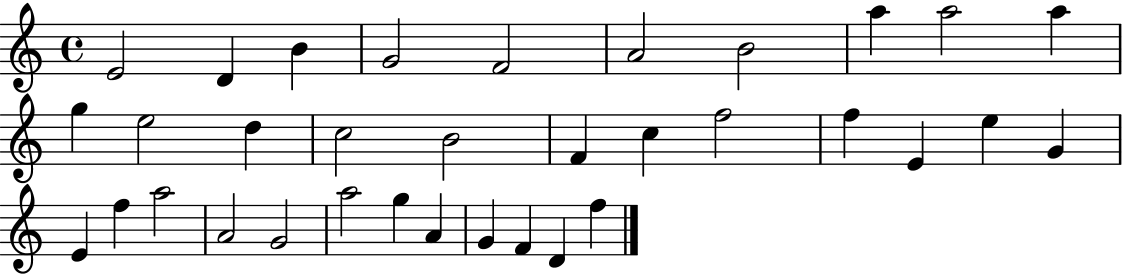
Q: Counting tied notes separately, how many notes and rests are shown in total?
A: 34